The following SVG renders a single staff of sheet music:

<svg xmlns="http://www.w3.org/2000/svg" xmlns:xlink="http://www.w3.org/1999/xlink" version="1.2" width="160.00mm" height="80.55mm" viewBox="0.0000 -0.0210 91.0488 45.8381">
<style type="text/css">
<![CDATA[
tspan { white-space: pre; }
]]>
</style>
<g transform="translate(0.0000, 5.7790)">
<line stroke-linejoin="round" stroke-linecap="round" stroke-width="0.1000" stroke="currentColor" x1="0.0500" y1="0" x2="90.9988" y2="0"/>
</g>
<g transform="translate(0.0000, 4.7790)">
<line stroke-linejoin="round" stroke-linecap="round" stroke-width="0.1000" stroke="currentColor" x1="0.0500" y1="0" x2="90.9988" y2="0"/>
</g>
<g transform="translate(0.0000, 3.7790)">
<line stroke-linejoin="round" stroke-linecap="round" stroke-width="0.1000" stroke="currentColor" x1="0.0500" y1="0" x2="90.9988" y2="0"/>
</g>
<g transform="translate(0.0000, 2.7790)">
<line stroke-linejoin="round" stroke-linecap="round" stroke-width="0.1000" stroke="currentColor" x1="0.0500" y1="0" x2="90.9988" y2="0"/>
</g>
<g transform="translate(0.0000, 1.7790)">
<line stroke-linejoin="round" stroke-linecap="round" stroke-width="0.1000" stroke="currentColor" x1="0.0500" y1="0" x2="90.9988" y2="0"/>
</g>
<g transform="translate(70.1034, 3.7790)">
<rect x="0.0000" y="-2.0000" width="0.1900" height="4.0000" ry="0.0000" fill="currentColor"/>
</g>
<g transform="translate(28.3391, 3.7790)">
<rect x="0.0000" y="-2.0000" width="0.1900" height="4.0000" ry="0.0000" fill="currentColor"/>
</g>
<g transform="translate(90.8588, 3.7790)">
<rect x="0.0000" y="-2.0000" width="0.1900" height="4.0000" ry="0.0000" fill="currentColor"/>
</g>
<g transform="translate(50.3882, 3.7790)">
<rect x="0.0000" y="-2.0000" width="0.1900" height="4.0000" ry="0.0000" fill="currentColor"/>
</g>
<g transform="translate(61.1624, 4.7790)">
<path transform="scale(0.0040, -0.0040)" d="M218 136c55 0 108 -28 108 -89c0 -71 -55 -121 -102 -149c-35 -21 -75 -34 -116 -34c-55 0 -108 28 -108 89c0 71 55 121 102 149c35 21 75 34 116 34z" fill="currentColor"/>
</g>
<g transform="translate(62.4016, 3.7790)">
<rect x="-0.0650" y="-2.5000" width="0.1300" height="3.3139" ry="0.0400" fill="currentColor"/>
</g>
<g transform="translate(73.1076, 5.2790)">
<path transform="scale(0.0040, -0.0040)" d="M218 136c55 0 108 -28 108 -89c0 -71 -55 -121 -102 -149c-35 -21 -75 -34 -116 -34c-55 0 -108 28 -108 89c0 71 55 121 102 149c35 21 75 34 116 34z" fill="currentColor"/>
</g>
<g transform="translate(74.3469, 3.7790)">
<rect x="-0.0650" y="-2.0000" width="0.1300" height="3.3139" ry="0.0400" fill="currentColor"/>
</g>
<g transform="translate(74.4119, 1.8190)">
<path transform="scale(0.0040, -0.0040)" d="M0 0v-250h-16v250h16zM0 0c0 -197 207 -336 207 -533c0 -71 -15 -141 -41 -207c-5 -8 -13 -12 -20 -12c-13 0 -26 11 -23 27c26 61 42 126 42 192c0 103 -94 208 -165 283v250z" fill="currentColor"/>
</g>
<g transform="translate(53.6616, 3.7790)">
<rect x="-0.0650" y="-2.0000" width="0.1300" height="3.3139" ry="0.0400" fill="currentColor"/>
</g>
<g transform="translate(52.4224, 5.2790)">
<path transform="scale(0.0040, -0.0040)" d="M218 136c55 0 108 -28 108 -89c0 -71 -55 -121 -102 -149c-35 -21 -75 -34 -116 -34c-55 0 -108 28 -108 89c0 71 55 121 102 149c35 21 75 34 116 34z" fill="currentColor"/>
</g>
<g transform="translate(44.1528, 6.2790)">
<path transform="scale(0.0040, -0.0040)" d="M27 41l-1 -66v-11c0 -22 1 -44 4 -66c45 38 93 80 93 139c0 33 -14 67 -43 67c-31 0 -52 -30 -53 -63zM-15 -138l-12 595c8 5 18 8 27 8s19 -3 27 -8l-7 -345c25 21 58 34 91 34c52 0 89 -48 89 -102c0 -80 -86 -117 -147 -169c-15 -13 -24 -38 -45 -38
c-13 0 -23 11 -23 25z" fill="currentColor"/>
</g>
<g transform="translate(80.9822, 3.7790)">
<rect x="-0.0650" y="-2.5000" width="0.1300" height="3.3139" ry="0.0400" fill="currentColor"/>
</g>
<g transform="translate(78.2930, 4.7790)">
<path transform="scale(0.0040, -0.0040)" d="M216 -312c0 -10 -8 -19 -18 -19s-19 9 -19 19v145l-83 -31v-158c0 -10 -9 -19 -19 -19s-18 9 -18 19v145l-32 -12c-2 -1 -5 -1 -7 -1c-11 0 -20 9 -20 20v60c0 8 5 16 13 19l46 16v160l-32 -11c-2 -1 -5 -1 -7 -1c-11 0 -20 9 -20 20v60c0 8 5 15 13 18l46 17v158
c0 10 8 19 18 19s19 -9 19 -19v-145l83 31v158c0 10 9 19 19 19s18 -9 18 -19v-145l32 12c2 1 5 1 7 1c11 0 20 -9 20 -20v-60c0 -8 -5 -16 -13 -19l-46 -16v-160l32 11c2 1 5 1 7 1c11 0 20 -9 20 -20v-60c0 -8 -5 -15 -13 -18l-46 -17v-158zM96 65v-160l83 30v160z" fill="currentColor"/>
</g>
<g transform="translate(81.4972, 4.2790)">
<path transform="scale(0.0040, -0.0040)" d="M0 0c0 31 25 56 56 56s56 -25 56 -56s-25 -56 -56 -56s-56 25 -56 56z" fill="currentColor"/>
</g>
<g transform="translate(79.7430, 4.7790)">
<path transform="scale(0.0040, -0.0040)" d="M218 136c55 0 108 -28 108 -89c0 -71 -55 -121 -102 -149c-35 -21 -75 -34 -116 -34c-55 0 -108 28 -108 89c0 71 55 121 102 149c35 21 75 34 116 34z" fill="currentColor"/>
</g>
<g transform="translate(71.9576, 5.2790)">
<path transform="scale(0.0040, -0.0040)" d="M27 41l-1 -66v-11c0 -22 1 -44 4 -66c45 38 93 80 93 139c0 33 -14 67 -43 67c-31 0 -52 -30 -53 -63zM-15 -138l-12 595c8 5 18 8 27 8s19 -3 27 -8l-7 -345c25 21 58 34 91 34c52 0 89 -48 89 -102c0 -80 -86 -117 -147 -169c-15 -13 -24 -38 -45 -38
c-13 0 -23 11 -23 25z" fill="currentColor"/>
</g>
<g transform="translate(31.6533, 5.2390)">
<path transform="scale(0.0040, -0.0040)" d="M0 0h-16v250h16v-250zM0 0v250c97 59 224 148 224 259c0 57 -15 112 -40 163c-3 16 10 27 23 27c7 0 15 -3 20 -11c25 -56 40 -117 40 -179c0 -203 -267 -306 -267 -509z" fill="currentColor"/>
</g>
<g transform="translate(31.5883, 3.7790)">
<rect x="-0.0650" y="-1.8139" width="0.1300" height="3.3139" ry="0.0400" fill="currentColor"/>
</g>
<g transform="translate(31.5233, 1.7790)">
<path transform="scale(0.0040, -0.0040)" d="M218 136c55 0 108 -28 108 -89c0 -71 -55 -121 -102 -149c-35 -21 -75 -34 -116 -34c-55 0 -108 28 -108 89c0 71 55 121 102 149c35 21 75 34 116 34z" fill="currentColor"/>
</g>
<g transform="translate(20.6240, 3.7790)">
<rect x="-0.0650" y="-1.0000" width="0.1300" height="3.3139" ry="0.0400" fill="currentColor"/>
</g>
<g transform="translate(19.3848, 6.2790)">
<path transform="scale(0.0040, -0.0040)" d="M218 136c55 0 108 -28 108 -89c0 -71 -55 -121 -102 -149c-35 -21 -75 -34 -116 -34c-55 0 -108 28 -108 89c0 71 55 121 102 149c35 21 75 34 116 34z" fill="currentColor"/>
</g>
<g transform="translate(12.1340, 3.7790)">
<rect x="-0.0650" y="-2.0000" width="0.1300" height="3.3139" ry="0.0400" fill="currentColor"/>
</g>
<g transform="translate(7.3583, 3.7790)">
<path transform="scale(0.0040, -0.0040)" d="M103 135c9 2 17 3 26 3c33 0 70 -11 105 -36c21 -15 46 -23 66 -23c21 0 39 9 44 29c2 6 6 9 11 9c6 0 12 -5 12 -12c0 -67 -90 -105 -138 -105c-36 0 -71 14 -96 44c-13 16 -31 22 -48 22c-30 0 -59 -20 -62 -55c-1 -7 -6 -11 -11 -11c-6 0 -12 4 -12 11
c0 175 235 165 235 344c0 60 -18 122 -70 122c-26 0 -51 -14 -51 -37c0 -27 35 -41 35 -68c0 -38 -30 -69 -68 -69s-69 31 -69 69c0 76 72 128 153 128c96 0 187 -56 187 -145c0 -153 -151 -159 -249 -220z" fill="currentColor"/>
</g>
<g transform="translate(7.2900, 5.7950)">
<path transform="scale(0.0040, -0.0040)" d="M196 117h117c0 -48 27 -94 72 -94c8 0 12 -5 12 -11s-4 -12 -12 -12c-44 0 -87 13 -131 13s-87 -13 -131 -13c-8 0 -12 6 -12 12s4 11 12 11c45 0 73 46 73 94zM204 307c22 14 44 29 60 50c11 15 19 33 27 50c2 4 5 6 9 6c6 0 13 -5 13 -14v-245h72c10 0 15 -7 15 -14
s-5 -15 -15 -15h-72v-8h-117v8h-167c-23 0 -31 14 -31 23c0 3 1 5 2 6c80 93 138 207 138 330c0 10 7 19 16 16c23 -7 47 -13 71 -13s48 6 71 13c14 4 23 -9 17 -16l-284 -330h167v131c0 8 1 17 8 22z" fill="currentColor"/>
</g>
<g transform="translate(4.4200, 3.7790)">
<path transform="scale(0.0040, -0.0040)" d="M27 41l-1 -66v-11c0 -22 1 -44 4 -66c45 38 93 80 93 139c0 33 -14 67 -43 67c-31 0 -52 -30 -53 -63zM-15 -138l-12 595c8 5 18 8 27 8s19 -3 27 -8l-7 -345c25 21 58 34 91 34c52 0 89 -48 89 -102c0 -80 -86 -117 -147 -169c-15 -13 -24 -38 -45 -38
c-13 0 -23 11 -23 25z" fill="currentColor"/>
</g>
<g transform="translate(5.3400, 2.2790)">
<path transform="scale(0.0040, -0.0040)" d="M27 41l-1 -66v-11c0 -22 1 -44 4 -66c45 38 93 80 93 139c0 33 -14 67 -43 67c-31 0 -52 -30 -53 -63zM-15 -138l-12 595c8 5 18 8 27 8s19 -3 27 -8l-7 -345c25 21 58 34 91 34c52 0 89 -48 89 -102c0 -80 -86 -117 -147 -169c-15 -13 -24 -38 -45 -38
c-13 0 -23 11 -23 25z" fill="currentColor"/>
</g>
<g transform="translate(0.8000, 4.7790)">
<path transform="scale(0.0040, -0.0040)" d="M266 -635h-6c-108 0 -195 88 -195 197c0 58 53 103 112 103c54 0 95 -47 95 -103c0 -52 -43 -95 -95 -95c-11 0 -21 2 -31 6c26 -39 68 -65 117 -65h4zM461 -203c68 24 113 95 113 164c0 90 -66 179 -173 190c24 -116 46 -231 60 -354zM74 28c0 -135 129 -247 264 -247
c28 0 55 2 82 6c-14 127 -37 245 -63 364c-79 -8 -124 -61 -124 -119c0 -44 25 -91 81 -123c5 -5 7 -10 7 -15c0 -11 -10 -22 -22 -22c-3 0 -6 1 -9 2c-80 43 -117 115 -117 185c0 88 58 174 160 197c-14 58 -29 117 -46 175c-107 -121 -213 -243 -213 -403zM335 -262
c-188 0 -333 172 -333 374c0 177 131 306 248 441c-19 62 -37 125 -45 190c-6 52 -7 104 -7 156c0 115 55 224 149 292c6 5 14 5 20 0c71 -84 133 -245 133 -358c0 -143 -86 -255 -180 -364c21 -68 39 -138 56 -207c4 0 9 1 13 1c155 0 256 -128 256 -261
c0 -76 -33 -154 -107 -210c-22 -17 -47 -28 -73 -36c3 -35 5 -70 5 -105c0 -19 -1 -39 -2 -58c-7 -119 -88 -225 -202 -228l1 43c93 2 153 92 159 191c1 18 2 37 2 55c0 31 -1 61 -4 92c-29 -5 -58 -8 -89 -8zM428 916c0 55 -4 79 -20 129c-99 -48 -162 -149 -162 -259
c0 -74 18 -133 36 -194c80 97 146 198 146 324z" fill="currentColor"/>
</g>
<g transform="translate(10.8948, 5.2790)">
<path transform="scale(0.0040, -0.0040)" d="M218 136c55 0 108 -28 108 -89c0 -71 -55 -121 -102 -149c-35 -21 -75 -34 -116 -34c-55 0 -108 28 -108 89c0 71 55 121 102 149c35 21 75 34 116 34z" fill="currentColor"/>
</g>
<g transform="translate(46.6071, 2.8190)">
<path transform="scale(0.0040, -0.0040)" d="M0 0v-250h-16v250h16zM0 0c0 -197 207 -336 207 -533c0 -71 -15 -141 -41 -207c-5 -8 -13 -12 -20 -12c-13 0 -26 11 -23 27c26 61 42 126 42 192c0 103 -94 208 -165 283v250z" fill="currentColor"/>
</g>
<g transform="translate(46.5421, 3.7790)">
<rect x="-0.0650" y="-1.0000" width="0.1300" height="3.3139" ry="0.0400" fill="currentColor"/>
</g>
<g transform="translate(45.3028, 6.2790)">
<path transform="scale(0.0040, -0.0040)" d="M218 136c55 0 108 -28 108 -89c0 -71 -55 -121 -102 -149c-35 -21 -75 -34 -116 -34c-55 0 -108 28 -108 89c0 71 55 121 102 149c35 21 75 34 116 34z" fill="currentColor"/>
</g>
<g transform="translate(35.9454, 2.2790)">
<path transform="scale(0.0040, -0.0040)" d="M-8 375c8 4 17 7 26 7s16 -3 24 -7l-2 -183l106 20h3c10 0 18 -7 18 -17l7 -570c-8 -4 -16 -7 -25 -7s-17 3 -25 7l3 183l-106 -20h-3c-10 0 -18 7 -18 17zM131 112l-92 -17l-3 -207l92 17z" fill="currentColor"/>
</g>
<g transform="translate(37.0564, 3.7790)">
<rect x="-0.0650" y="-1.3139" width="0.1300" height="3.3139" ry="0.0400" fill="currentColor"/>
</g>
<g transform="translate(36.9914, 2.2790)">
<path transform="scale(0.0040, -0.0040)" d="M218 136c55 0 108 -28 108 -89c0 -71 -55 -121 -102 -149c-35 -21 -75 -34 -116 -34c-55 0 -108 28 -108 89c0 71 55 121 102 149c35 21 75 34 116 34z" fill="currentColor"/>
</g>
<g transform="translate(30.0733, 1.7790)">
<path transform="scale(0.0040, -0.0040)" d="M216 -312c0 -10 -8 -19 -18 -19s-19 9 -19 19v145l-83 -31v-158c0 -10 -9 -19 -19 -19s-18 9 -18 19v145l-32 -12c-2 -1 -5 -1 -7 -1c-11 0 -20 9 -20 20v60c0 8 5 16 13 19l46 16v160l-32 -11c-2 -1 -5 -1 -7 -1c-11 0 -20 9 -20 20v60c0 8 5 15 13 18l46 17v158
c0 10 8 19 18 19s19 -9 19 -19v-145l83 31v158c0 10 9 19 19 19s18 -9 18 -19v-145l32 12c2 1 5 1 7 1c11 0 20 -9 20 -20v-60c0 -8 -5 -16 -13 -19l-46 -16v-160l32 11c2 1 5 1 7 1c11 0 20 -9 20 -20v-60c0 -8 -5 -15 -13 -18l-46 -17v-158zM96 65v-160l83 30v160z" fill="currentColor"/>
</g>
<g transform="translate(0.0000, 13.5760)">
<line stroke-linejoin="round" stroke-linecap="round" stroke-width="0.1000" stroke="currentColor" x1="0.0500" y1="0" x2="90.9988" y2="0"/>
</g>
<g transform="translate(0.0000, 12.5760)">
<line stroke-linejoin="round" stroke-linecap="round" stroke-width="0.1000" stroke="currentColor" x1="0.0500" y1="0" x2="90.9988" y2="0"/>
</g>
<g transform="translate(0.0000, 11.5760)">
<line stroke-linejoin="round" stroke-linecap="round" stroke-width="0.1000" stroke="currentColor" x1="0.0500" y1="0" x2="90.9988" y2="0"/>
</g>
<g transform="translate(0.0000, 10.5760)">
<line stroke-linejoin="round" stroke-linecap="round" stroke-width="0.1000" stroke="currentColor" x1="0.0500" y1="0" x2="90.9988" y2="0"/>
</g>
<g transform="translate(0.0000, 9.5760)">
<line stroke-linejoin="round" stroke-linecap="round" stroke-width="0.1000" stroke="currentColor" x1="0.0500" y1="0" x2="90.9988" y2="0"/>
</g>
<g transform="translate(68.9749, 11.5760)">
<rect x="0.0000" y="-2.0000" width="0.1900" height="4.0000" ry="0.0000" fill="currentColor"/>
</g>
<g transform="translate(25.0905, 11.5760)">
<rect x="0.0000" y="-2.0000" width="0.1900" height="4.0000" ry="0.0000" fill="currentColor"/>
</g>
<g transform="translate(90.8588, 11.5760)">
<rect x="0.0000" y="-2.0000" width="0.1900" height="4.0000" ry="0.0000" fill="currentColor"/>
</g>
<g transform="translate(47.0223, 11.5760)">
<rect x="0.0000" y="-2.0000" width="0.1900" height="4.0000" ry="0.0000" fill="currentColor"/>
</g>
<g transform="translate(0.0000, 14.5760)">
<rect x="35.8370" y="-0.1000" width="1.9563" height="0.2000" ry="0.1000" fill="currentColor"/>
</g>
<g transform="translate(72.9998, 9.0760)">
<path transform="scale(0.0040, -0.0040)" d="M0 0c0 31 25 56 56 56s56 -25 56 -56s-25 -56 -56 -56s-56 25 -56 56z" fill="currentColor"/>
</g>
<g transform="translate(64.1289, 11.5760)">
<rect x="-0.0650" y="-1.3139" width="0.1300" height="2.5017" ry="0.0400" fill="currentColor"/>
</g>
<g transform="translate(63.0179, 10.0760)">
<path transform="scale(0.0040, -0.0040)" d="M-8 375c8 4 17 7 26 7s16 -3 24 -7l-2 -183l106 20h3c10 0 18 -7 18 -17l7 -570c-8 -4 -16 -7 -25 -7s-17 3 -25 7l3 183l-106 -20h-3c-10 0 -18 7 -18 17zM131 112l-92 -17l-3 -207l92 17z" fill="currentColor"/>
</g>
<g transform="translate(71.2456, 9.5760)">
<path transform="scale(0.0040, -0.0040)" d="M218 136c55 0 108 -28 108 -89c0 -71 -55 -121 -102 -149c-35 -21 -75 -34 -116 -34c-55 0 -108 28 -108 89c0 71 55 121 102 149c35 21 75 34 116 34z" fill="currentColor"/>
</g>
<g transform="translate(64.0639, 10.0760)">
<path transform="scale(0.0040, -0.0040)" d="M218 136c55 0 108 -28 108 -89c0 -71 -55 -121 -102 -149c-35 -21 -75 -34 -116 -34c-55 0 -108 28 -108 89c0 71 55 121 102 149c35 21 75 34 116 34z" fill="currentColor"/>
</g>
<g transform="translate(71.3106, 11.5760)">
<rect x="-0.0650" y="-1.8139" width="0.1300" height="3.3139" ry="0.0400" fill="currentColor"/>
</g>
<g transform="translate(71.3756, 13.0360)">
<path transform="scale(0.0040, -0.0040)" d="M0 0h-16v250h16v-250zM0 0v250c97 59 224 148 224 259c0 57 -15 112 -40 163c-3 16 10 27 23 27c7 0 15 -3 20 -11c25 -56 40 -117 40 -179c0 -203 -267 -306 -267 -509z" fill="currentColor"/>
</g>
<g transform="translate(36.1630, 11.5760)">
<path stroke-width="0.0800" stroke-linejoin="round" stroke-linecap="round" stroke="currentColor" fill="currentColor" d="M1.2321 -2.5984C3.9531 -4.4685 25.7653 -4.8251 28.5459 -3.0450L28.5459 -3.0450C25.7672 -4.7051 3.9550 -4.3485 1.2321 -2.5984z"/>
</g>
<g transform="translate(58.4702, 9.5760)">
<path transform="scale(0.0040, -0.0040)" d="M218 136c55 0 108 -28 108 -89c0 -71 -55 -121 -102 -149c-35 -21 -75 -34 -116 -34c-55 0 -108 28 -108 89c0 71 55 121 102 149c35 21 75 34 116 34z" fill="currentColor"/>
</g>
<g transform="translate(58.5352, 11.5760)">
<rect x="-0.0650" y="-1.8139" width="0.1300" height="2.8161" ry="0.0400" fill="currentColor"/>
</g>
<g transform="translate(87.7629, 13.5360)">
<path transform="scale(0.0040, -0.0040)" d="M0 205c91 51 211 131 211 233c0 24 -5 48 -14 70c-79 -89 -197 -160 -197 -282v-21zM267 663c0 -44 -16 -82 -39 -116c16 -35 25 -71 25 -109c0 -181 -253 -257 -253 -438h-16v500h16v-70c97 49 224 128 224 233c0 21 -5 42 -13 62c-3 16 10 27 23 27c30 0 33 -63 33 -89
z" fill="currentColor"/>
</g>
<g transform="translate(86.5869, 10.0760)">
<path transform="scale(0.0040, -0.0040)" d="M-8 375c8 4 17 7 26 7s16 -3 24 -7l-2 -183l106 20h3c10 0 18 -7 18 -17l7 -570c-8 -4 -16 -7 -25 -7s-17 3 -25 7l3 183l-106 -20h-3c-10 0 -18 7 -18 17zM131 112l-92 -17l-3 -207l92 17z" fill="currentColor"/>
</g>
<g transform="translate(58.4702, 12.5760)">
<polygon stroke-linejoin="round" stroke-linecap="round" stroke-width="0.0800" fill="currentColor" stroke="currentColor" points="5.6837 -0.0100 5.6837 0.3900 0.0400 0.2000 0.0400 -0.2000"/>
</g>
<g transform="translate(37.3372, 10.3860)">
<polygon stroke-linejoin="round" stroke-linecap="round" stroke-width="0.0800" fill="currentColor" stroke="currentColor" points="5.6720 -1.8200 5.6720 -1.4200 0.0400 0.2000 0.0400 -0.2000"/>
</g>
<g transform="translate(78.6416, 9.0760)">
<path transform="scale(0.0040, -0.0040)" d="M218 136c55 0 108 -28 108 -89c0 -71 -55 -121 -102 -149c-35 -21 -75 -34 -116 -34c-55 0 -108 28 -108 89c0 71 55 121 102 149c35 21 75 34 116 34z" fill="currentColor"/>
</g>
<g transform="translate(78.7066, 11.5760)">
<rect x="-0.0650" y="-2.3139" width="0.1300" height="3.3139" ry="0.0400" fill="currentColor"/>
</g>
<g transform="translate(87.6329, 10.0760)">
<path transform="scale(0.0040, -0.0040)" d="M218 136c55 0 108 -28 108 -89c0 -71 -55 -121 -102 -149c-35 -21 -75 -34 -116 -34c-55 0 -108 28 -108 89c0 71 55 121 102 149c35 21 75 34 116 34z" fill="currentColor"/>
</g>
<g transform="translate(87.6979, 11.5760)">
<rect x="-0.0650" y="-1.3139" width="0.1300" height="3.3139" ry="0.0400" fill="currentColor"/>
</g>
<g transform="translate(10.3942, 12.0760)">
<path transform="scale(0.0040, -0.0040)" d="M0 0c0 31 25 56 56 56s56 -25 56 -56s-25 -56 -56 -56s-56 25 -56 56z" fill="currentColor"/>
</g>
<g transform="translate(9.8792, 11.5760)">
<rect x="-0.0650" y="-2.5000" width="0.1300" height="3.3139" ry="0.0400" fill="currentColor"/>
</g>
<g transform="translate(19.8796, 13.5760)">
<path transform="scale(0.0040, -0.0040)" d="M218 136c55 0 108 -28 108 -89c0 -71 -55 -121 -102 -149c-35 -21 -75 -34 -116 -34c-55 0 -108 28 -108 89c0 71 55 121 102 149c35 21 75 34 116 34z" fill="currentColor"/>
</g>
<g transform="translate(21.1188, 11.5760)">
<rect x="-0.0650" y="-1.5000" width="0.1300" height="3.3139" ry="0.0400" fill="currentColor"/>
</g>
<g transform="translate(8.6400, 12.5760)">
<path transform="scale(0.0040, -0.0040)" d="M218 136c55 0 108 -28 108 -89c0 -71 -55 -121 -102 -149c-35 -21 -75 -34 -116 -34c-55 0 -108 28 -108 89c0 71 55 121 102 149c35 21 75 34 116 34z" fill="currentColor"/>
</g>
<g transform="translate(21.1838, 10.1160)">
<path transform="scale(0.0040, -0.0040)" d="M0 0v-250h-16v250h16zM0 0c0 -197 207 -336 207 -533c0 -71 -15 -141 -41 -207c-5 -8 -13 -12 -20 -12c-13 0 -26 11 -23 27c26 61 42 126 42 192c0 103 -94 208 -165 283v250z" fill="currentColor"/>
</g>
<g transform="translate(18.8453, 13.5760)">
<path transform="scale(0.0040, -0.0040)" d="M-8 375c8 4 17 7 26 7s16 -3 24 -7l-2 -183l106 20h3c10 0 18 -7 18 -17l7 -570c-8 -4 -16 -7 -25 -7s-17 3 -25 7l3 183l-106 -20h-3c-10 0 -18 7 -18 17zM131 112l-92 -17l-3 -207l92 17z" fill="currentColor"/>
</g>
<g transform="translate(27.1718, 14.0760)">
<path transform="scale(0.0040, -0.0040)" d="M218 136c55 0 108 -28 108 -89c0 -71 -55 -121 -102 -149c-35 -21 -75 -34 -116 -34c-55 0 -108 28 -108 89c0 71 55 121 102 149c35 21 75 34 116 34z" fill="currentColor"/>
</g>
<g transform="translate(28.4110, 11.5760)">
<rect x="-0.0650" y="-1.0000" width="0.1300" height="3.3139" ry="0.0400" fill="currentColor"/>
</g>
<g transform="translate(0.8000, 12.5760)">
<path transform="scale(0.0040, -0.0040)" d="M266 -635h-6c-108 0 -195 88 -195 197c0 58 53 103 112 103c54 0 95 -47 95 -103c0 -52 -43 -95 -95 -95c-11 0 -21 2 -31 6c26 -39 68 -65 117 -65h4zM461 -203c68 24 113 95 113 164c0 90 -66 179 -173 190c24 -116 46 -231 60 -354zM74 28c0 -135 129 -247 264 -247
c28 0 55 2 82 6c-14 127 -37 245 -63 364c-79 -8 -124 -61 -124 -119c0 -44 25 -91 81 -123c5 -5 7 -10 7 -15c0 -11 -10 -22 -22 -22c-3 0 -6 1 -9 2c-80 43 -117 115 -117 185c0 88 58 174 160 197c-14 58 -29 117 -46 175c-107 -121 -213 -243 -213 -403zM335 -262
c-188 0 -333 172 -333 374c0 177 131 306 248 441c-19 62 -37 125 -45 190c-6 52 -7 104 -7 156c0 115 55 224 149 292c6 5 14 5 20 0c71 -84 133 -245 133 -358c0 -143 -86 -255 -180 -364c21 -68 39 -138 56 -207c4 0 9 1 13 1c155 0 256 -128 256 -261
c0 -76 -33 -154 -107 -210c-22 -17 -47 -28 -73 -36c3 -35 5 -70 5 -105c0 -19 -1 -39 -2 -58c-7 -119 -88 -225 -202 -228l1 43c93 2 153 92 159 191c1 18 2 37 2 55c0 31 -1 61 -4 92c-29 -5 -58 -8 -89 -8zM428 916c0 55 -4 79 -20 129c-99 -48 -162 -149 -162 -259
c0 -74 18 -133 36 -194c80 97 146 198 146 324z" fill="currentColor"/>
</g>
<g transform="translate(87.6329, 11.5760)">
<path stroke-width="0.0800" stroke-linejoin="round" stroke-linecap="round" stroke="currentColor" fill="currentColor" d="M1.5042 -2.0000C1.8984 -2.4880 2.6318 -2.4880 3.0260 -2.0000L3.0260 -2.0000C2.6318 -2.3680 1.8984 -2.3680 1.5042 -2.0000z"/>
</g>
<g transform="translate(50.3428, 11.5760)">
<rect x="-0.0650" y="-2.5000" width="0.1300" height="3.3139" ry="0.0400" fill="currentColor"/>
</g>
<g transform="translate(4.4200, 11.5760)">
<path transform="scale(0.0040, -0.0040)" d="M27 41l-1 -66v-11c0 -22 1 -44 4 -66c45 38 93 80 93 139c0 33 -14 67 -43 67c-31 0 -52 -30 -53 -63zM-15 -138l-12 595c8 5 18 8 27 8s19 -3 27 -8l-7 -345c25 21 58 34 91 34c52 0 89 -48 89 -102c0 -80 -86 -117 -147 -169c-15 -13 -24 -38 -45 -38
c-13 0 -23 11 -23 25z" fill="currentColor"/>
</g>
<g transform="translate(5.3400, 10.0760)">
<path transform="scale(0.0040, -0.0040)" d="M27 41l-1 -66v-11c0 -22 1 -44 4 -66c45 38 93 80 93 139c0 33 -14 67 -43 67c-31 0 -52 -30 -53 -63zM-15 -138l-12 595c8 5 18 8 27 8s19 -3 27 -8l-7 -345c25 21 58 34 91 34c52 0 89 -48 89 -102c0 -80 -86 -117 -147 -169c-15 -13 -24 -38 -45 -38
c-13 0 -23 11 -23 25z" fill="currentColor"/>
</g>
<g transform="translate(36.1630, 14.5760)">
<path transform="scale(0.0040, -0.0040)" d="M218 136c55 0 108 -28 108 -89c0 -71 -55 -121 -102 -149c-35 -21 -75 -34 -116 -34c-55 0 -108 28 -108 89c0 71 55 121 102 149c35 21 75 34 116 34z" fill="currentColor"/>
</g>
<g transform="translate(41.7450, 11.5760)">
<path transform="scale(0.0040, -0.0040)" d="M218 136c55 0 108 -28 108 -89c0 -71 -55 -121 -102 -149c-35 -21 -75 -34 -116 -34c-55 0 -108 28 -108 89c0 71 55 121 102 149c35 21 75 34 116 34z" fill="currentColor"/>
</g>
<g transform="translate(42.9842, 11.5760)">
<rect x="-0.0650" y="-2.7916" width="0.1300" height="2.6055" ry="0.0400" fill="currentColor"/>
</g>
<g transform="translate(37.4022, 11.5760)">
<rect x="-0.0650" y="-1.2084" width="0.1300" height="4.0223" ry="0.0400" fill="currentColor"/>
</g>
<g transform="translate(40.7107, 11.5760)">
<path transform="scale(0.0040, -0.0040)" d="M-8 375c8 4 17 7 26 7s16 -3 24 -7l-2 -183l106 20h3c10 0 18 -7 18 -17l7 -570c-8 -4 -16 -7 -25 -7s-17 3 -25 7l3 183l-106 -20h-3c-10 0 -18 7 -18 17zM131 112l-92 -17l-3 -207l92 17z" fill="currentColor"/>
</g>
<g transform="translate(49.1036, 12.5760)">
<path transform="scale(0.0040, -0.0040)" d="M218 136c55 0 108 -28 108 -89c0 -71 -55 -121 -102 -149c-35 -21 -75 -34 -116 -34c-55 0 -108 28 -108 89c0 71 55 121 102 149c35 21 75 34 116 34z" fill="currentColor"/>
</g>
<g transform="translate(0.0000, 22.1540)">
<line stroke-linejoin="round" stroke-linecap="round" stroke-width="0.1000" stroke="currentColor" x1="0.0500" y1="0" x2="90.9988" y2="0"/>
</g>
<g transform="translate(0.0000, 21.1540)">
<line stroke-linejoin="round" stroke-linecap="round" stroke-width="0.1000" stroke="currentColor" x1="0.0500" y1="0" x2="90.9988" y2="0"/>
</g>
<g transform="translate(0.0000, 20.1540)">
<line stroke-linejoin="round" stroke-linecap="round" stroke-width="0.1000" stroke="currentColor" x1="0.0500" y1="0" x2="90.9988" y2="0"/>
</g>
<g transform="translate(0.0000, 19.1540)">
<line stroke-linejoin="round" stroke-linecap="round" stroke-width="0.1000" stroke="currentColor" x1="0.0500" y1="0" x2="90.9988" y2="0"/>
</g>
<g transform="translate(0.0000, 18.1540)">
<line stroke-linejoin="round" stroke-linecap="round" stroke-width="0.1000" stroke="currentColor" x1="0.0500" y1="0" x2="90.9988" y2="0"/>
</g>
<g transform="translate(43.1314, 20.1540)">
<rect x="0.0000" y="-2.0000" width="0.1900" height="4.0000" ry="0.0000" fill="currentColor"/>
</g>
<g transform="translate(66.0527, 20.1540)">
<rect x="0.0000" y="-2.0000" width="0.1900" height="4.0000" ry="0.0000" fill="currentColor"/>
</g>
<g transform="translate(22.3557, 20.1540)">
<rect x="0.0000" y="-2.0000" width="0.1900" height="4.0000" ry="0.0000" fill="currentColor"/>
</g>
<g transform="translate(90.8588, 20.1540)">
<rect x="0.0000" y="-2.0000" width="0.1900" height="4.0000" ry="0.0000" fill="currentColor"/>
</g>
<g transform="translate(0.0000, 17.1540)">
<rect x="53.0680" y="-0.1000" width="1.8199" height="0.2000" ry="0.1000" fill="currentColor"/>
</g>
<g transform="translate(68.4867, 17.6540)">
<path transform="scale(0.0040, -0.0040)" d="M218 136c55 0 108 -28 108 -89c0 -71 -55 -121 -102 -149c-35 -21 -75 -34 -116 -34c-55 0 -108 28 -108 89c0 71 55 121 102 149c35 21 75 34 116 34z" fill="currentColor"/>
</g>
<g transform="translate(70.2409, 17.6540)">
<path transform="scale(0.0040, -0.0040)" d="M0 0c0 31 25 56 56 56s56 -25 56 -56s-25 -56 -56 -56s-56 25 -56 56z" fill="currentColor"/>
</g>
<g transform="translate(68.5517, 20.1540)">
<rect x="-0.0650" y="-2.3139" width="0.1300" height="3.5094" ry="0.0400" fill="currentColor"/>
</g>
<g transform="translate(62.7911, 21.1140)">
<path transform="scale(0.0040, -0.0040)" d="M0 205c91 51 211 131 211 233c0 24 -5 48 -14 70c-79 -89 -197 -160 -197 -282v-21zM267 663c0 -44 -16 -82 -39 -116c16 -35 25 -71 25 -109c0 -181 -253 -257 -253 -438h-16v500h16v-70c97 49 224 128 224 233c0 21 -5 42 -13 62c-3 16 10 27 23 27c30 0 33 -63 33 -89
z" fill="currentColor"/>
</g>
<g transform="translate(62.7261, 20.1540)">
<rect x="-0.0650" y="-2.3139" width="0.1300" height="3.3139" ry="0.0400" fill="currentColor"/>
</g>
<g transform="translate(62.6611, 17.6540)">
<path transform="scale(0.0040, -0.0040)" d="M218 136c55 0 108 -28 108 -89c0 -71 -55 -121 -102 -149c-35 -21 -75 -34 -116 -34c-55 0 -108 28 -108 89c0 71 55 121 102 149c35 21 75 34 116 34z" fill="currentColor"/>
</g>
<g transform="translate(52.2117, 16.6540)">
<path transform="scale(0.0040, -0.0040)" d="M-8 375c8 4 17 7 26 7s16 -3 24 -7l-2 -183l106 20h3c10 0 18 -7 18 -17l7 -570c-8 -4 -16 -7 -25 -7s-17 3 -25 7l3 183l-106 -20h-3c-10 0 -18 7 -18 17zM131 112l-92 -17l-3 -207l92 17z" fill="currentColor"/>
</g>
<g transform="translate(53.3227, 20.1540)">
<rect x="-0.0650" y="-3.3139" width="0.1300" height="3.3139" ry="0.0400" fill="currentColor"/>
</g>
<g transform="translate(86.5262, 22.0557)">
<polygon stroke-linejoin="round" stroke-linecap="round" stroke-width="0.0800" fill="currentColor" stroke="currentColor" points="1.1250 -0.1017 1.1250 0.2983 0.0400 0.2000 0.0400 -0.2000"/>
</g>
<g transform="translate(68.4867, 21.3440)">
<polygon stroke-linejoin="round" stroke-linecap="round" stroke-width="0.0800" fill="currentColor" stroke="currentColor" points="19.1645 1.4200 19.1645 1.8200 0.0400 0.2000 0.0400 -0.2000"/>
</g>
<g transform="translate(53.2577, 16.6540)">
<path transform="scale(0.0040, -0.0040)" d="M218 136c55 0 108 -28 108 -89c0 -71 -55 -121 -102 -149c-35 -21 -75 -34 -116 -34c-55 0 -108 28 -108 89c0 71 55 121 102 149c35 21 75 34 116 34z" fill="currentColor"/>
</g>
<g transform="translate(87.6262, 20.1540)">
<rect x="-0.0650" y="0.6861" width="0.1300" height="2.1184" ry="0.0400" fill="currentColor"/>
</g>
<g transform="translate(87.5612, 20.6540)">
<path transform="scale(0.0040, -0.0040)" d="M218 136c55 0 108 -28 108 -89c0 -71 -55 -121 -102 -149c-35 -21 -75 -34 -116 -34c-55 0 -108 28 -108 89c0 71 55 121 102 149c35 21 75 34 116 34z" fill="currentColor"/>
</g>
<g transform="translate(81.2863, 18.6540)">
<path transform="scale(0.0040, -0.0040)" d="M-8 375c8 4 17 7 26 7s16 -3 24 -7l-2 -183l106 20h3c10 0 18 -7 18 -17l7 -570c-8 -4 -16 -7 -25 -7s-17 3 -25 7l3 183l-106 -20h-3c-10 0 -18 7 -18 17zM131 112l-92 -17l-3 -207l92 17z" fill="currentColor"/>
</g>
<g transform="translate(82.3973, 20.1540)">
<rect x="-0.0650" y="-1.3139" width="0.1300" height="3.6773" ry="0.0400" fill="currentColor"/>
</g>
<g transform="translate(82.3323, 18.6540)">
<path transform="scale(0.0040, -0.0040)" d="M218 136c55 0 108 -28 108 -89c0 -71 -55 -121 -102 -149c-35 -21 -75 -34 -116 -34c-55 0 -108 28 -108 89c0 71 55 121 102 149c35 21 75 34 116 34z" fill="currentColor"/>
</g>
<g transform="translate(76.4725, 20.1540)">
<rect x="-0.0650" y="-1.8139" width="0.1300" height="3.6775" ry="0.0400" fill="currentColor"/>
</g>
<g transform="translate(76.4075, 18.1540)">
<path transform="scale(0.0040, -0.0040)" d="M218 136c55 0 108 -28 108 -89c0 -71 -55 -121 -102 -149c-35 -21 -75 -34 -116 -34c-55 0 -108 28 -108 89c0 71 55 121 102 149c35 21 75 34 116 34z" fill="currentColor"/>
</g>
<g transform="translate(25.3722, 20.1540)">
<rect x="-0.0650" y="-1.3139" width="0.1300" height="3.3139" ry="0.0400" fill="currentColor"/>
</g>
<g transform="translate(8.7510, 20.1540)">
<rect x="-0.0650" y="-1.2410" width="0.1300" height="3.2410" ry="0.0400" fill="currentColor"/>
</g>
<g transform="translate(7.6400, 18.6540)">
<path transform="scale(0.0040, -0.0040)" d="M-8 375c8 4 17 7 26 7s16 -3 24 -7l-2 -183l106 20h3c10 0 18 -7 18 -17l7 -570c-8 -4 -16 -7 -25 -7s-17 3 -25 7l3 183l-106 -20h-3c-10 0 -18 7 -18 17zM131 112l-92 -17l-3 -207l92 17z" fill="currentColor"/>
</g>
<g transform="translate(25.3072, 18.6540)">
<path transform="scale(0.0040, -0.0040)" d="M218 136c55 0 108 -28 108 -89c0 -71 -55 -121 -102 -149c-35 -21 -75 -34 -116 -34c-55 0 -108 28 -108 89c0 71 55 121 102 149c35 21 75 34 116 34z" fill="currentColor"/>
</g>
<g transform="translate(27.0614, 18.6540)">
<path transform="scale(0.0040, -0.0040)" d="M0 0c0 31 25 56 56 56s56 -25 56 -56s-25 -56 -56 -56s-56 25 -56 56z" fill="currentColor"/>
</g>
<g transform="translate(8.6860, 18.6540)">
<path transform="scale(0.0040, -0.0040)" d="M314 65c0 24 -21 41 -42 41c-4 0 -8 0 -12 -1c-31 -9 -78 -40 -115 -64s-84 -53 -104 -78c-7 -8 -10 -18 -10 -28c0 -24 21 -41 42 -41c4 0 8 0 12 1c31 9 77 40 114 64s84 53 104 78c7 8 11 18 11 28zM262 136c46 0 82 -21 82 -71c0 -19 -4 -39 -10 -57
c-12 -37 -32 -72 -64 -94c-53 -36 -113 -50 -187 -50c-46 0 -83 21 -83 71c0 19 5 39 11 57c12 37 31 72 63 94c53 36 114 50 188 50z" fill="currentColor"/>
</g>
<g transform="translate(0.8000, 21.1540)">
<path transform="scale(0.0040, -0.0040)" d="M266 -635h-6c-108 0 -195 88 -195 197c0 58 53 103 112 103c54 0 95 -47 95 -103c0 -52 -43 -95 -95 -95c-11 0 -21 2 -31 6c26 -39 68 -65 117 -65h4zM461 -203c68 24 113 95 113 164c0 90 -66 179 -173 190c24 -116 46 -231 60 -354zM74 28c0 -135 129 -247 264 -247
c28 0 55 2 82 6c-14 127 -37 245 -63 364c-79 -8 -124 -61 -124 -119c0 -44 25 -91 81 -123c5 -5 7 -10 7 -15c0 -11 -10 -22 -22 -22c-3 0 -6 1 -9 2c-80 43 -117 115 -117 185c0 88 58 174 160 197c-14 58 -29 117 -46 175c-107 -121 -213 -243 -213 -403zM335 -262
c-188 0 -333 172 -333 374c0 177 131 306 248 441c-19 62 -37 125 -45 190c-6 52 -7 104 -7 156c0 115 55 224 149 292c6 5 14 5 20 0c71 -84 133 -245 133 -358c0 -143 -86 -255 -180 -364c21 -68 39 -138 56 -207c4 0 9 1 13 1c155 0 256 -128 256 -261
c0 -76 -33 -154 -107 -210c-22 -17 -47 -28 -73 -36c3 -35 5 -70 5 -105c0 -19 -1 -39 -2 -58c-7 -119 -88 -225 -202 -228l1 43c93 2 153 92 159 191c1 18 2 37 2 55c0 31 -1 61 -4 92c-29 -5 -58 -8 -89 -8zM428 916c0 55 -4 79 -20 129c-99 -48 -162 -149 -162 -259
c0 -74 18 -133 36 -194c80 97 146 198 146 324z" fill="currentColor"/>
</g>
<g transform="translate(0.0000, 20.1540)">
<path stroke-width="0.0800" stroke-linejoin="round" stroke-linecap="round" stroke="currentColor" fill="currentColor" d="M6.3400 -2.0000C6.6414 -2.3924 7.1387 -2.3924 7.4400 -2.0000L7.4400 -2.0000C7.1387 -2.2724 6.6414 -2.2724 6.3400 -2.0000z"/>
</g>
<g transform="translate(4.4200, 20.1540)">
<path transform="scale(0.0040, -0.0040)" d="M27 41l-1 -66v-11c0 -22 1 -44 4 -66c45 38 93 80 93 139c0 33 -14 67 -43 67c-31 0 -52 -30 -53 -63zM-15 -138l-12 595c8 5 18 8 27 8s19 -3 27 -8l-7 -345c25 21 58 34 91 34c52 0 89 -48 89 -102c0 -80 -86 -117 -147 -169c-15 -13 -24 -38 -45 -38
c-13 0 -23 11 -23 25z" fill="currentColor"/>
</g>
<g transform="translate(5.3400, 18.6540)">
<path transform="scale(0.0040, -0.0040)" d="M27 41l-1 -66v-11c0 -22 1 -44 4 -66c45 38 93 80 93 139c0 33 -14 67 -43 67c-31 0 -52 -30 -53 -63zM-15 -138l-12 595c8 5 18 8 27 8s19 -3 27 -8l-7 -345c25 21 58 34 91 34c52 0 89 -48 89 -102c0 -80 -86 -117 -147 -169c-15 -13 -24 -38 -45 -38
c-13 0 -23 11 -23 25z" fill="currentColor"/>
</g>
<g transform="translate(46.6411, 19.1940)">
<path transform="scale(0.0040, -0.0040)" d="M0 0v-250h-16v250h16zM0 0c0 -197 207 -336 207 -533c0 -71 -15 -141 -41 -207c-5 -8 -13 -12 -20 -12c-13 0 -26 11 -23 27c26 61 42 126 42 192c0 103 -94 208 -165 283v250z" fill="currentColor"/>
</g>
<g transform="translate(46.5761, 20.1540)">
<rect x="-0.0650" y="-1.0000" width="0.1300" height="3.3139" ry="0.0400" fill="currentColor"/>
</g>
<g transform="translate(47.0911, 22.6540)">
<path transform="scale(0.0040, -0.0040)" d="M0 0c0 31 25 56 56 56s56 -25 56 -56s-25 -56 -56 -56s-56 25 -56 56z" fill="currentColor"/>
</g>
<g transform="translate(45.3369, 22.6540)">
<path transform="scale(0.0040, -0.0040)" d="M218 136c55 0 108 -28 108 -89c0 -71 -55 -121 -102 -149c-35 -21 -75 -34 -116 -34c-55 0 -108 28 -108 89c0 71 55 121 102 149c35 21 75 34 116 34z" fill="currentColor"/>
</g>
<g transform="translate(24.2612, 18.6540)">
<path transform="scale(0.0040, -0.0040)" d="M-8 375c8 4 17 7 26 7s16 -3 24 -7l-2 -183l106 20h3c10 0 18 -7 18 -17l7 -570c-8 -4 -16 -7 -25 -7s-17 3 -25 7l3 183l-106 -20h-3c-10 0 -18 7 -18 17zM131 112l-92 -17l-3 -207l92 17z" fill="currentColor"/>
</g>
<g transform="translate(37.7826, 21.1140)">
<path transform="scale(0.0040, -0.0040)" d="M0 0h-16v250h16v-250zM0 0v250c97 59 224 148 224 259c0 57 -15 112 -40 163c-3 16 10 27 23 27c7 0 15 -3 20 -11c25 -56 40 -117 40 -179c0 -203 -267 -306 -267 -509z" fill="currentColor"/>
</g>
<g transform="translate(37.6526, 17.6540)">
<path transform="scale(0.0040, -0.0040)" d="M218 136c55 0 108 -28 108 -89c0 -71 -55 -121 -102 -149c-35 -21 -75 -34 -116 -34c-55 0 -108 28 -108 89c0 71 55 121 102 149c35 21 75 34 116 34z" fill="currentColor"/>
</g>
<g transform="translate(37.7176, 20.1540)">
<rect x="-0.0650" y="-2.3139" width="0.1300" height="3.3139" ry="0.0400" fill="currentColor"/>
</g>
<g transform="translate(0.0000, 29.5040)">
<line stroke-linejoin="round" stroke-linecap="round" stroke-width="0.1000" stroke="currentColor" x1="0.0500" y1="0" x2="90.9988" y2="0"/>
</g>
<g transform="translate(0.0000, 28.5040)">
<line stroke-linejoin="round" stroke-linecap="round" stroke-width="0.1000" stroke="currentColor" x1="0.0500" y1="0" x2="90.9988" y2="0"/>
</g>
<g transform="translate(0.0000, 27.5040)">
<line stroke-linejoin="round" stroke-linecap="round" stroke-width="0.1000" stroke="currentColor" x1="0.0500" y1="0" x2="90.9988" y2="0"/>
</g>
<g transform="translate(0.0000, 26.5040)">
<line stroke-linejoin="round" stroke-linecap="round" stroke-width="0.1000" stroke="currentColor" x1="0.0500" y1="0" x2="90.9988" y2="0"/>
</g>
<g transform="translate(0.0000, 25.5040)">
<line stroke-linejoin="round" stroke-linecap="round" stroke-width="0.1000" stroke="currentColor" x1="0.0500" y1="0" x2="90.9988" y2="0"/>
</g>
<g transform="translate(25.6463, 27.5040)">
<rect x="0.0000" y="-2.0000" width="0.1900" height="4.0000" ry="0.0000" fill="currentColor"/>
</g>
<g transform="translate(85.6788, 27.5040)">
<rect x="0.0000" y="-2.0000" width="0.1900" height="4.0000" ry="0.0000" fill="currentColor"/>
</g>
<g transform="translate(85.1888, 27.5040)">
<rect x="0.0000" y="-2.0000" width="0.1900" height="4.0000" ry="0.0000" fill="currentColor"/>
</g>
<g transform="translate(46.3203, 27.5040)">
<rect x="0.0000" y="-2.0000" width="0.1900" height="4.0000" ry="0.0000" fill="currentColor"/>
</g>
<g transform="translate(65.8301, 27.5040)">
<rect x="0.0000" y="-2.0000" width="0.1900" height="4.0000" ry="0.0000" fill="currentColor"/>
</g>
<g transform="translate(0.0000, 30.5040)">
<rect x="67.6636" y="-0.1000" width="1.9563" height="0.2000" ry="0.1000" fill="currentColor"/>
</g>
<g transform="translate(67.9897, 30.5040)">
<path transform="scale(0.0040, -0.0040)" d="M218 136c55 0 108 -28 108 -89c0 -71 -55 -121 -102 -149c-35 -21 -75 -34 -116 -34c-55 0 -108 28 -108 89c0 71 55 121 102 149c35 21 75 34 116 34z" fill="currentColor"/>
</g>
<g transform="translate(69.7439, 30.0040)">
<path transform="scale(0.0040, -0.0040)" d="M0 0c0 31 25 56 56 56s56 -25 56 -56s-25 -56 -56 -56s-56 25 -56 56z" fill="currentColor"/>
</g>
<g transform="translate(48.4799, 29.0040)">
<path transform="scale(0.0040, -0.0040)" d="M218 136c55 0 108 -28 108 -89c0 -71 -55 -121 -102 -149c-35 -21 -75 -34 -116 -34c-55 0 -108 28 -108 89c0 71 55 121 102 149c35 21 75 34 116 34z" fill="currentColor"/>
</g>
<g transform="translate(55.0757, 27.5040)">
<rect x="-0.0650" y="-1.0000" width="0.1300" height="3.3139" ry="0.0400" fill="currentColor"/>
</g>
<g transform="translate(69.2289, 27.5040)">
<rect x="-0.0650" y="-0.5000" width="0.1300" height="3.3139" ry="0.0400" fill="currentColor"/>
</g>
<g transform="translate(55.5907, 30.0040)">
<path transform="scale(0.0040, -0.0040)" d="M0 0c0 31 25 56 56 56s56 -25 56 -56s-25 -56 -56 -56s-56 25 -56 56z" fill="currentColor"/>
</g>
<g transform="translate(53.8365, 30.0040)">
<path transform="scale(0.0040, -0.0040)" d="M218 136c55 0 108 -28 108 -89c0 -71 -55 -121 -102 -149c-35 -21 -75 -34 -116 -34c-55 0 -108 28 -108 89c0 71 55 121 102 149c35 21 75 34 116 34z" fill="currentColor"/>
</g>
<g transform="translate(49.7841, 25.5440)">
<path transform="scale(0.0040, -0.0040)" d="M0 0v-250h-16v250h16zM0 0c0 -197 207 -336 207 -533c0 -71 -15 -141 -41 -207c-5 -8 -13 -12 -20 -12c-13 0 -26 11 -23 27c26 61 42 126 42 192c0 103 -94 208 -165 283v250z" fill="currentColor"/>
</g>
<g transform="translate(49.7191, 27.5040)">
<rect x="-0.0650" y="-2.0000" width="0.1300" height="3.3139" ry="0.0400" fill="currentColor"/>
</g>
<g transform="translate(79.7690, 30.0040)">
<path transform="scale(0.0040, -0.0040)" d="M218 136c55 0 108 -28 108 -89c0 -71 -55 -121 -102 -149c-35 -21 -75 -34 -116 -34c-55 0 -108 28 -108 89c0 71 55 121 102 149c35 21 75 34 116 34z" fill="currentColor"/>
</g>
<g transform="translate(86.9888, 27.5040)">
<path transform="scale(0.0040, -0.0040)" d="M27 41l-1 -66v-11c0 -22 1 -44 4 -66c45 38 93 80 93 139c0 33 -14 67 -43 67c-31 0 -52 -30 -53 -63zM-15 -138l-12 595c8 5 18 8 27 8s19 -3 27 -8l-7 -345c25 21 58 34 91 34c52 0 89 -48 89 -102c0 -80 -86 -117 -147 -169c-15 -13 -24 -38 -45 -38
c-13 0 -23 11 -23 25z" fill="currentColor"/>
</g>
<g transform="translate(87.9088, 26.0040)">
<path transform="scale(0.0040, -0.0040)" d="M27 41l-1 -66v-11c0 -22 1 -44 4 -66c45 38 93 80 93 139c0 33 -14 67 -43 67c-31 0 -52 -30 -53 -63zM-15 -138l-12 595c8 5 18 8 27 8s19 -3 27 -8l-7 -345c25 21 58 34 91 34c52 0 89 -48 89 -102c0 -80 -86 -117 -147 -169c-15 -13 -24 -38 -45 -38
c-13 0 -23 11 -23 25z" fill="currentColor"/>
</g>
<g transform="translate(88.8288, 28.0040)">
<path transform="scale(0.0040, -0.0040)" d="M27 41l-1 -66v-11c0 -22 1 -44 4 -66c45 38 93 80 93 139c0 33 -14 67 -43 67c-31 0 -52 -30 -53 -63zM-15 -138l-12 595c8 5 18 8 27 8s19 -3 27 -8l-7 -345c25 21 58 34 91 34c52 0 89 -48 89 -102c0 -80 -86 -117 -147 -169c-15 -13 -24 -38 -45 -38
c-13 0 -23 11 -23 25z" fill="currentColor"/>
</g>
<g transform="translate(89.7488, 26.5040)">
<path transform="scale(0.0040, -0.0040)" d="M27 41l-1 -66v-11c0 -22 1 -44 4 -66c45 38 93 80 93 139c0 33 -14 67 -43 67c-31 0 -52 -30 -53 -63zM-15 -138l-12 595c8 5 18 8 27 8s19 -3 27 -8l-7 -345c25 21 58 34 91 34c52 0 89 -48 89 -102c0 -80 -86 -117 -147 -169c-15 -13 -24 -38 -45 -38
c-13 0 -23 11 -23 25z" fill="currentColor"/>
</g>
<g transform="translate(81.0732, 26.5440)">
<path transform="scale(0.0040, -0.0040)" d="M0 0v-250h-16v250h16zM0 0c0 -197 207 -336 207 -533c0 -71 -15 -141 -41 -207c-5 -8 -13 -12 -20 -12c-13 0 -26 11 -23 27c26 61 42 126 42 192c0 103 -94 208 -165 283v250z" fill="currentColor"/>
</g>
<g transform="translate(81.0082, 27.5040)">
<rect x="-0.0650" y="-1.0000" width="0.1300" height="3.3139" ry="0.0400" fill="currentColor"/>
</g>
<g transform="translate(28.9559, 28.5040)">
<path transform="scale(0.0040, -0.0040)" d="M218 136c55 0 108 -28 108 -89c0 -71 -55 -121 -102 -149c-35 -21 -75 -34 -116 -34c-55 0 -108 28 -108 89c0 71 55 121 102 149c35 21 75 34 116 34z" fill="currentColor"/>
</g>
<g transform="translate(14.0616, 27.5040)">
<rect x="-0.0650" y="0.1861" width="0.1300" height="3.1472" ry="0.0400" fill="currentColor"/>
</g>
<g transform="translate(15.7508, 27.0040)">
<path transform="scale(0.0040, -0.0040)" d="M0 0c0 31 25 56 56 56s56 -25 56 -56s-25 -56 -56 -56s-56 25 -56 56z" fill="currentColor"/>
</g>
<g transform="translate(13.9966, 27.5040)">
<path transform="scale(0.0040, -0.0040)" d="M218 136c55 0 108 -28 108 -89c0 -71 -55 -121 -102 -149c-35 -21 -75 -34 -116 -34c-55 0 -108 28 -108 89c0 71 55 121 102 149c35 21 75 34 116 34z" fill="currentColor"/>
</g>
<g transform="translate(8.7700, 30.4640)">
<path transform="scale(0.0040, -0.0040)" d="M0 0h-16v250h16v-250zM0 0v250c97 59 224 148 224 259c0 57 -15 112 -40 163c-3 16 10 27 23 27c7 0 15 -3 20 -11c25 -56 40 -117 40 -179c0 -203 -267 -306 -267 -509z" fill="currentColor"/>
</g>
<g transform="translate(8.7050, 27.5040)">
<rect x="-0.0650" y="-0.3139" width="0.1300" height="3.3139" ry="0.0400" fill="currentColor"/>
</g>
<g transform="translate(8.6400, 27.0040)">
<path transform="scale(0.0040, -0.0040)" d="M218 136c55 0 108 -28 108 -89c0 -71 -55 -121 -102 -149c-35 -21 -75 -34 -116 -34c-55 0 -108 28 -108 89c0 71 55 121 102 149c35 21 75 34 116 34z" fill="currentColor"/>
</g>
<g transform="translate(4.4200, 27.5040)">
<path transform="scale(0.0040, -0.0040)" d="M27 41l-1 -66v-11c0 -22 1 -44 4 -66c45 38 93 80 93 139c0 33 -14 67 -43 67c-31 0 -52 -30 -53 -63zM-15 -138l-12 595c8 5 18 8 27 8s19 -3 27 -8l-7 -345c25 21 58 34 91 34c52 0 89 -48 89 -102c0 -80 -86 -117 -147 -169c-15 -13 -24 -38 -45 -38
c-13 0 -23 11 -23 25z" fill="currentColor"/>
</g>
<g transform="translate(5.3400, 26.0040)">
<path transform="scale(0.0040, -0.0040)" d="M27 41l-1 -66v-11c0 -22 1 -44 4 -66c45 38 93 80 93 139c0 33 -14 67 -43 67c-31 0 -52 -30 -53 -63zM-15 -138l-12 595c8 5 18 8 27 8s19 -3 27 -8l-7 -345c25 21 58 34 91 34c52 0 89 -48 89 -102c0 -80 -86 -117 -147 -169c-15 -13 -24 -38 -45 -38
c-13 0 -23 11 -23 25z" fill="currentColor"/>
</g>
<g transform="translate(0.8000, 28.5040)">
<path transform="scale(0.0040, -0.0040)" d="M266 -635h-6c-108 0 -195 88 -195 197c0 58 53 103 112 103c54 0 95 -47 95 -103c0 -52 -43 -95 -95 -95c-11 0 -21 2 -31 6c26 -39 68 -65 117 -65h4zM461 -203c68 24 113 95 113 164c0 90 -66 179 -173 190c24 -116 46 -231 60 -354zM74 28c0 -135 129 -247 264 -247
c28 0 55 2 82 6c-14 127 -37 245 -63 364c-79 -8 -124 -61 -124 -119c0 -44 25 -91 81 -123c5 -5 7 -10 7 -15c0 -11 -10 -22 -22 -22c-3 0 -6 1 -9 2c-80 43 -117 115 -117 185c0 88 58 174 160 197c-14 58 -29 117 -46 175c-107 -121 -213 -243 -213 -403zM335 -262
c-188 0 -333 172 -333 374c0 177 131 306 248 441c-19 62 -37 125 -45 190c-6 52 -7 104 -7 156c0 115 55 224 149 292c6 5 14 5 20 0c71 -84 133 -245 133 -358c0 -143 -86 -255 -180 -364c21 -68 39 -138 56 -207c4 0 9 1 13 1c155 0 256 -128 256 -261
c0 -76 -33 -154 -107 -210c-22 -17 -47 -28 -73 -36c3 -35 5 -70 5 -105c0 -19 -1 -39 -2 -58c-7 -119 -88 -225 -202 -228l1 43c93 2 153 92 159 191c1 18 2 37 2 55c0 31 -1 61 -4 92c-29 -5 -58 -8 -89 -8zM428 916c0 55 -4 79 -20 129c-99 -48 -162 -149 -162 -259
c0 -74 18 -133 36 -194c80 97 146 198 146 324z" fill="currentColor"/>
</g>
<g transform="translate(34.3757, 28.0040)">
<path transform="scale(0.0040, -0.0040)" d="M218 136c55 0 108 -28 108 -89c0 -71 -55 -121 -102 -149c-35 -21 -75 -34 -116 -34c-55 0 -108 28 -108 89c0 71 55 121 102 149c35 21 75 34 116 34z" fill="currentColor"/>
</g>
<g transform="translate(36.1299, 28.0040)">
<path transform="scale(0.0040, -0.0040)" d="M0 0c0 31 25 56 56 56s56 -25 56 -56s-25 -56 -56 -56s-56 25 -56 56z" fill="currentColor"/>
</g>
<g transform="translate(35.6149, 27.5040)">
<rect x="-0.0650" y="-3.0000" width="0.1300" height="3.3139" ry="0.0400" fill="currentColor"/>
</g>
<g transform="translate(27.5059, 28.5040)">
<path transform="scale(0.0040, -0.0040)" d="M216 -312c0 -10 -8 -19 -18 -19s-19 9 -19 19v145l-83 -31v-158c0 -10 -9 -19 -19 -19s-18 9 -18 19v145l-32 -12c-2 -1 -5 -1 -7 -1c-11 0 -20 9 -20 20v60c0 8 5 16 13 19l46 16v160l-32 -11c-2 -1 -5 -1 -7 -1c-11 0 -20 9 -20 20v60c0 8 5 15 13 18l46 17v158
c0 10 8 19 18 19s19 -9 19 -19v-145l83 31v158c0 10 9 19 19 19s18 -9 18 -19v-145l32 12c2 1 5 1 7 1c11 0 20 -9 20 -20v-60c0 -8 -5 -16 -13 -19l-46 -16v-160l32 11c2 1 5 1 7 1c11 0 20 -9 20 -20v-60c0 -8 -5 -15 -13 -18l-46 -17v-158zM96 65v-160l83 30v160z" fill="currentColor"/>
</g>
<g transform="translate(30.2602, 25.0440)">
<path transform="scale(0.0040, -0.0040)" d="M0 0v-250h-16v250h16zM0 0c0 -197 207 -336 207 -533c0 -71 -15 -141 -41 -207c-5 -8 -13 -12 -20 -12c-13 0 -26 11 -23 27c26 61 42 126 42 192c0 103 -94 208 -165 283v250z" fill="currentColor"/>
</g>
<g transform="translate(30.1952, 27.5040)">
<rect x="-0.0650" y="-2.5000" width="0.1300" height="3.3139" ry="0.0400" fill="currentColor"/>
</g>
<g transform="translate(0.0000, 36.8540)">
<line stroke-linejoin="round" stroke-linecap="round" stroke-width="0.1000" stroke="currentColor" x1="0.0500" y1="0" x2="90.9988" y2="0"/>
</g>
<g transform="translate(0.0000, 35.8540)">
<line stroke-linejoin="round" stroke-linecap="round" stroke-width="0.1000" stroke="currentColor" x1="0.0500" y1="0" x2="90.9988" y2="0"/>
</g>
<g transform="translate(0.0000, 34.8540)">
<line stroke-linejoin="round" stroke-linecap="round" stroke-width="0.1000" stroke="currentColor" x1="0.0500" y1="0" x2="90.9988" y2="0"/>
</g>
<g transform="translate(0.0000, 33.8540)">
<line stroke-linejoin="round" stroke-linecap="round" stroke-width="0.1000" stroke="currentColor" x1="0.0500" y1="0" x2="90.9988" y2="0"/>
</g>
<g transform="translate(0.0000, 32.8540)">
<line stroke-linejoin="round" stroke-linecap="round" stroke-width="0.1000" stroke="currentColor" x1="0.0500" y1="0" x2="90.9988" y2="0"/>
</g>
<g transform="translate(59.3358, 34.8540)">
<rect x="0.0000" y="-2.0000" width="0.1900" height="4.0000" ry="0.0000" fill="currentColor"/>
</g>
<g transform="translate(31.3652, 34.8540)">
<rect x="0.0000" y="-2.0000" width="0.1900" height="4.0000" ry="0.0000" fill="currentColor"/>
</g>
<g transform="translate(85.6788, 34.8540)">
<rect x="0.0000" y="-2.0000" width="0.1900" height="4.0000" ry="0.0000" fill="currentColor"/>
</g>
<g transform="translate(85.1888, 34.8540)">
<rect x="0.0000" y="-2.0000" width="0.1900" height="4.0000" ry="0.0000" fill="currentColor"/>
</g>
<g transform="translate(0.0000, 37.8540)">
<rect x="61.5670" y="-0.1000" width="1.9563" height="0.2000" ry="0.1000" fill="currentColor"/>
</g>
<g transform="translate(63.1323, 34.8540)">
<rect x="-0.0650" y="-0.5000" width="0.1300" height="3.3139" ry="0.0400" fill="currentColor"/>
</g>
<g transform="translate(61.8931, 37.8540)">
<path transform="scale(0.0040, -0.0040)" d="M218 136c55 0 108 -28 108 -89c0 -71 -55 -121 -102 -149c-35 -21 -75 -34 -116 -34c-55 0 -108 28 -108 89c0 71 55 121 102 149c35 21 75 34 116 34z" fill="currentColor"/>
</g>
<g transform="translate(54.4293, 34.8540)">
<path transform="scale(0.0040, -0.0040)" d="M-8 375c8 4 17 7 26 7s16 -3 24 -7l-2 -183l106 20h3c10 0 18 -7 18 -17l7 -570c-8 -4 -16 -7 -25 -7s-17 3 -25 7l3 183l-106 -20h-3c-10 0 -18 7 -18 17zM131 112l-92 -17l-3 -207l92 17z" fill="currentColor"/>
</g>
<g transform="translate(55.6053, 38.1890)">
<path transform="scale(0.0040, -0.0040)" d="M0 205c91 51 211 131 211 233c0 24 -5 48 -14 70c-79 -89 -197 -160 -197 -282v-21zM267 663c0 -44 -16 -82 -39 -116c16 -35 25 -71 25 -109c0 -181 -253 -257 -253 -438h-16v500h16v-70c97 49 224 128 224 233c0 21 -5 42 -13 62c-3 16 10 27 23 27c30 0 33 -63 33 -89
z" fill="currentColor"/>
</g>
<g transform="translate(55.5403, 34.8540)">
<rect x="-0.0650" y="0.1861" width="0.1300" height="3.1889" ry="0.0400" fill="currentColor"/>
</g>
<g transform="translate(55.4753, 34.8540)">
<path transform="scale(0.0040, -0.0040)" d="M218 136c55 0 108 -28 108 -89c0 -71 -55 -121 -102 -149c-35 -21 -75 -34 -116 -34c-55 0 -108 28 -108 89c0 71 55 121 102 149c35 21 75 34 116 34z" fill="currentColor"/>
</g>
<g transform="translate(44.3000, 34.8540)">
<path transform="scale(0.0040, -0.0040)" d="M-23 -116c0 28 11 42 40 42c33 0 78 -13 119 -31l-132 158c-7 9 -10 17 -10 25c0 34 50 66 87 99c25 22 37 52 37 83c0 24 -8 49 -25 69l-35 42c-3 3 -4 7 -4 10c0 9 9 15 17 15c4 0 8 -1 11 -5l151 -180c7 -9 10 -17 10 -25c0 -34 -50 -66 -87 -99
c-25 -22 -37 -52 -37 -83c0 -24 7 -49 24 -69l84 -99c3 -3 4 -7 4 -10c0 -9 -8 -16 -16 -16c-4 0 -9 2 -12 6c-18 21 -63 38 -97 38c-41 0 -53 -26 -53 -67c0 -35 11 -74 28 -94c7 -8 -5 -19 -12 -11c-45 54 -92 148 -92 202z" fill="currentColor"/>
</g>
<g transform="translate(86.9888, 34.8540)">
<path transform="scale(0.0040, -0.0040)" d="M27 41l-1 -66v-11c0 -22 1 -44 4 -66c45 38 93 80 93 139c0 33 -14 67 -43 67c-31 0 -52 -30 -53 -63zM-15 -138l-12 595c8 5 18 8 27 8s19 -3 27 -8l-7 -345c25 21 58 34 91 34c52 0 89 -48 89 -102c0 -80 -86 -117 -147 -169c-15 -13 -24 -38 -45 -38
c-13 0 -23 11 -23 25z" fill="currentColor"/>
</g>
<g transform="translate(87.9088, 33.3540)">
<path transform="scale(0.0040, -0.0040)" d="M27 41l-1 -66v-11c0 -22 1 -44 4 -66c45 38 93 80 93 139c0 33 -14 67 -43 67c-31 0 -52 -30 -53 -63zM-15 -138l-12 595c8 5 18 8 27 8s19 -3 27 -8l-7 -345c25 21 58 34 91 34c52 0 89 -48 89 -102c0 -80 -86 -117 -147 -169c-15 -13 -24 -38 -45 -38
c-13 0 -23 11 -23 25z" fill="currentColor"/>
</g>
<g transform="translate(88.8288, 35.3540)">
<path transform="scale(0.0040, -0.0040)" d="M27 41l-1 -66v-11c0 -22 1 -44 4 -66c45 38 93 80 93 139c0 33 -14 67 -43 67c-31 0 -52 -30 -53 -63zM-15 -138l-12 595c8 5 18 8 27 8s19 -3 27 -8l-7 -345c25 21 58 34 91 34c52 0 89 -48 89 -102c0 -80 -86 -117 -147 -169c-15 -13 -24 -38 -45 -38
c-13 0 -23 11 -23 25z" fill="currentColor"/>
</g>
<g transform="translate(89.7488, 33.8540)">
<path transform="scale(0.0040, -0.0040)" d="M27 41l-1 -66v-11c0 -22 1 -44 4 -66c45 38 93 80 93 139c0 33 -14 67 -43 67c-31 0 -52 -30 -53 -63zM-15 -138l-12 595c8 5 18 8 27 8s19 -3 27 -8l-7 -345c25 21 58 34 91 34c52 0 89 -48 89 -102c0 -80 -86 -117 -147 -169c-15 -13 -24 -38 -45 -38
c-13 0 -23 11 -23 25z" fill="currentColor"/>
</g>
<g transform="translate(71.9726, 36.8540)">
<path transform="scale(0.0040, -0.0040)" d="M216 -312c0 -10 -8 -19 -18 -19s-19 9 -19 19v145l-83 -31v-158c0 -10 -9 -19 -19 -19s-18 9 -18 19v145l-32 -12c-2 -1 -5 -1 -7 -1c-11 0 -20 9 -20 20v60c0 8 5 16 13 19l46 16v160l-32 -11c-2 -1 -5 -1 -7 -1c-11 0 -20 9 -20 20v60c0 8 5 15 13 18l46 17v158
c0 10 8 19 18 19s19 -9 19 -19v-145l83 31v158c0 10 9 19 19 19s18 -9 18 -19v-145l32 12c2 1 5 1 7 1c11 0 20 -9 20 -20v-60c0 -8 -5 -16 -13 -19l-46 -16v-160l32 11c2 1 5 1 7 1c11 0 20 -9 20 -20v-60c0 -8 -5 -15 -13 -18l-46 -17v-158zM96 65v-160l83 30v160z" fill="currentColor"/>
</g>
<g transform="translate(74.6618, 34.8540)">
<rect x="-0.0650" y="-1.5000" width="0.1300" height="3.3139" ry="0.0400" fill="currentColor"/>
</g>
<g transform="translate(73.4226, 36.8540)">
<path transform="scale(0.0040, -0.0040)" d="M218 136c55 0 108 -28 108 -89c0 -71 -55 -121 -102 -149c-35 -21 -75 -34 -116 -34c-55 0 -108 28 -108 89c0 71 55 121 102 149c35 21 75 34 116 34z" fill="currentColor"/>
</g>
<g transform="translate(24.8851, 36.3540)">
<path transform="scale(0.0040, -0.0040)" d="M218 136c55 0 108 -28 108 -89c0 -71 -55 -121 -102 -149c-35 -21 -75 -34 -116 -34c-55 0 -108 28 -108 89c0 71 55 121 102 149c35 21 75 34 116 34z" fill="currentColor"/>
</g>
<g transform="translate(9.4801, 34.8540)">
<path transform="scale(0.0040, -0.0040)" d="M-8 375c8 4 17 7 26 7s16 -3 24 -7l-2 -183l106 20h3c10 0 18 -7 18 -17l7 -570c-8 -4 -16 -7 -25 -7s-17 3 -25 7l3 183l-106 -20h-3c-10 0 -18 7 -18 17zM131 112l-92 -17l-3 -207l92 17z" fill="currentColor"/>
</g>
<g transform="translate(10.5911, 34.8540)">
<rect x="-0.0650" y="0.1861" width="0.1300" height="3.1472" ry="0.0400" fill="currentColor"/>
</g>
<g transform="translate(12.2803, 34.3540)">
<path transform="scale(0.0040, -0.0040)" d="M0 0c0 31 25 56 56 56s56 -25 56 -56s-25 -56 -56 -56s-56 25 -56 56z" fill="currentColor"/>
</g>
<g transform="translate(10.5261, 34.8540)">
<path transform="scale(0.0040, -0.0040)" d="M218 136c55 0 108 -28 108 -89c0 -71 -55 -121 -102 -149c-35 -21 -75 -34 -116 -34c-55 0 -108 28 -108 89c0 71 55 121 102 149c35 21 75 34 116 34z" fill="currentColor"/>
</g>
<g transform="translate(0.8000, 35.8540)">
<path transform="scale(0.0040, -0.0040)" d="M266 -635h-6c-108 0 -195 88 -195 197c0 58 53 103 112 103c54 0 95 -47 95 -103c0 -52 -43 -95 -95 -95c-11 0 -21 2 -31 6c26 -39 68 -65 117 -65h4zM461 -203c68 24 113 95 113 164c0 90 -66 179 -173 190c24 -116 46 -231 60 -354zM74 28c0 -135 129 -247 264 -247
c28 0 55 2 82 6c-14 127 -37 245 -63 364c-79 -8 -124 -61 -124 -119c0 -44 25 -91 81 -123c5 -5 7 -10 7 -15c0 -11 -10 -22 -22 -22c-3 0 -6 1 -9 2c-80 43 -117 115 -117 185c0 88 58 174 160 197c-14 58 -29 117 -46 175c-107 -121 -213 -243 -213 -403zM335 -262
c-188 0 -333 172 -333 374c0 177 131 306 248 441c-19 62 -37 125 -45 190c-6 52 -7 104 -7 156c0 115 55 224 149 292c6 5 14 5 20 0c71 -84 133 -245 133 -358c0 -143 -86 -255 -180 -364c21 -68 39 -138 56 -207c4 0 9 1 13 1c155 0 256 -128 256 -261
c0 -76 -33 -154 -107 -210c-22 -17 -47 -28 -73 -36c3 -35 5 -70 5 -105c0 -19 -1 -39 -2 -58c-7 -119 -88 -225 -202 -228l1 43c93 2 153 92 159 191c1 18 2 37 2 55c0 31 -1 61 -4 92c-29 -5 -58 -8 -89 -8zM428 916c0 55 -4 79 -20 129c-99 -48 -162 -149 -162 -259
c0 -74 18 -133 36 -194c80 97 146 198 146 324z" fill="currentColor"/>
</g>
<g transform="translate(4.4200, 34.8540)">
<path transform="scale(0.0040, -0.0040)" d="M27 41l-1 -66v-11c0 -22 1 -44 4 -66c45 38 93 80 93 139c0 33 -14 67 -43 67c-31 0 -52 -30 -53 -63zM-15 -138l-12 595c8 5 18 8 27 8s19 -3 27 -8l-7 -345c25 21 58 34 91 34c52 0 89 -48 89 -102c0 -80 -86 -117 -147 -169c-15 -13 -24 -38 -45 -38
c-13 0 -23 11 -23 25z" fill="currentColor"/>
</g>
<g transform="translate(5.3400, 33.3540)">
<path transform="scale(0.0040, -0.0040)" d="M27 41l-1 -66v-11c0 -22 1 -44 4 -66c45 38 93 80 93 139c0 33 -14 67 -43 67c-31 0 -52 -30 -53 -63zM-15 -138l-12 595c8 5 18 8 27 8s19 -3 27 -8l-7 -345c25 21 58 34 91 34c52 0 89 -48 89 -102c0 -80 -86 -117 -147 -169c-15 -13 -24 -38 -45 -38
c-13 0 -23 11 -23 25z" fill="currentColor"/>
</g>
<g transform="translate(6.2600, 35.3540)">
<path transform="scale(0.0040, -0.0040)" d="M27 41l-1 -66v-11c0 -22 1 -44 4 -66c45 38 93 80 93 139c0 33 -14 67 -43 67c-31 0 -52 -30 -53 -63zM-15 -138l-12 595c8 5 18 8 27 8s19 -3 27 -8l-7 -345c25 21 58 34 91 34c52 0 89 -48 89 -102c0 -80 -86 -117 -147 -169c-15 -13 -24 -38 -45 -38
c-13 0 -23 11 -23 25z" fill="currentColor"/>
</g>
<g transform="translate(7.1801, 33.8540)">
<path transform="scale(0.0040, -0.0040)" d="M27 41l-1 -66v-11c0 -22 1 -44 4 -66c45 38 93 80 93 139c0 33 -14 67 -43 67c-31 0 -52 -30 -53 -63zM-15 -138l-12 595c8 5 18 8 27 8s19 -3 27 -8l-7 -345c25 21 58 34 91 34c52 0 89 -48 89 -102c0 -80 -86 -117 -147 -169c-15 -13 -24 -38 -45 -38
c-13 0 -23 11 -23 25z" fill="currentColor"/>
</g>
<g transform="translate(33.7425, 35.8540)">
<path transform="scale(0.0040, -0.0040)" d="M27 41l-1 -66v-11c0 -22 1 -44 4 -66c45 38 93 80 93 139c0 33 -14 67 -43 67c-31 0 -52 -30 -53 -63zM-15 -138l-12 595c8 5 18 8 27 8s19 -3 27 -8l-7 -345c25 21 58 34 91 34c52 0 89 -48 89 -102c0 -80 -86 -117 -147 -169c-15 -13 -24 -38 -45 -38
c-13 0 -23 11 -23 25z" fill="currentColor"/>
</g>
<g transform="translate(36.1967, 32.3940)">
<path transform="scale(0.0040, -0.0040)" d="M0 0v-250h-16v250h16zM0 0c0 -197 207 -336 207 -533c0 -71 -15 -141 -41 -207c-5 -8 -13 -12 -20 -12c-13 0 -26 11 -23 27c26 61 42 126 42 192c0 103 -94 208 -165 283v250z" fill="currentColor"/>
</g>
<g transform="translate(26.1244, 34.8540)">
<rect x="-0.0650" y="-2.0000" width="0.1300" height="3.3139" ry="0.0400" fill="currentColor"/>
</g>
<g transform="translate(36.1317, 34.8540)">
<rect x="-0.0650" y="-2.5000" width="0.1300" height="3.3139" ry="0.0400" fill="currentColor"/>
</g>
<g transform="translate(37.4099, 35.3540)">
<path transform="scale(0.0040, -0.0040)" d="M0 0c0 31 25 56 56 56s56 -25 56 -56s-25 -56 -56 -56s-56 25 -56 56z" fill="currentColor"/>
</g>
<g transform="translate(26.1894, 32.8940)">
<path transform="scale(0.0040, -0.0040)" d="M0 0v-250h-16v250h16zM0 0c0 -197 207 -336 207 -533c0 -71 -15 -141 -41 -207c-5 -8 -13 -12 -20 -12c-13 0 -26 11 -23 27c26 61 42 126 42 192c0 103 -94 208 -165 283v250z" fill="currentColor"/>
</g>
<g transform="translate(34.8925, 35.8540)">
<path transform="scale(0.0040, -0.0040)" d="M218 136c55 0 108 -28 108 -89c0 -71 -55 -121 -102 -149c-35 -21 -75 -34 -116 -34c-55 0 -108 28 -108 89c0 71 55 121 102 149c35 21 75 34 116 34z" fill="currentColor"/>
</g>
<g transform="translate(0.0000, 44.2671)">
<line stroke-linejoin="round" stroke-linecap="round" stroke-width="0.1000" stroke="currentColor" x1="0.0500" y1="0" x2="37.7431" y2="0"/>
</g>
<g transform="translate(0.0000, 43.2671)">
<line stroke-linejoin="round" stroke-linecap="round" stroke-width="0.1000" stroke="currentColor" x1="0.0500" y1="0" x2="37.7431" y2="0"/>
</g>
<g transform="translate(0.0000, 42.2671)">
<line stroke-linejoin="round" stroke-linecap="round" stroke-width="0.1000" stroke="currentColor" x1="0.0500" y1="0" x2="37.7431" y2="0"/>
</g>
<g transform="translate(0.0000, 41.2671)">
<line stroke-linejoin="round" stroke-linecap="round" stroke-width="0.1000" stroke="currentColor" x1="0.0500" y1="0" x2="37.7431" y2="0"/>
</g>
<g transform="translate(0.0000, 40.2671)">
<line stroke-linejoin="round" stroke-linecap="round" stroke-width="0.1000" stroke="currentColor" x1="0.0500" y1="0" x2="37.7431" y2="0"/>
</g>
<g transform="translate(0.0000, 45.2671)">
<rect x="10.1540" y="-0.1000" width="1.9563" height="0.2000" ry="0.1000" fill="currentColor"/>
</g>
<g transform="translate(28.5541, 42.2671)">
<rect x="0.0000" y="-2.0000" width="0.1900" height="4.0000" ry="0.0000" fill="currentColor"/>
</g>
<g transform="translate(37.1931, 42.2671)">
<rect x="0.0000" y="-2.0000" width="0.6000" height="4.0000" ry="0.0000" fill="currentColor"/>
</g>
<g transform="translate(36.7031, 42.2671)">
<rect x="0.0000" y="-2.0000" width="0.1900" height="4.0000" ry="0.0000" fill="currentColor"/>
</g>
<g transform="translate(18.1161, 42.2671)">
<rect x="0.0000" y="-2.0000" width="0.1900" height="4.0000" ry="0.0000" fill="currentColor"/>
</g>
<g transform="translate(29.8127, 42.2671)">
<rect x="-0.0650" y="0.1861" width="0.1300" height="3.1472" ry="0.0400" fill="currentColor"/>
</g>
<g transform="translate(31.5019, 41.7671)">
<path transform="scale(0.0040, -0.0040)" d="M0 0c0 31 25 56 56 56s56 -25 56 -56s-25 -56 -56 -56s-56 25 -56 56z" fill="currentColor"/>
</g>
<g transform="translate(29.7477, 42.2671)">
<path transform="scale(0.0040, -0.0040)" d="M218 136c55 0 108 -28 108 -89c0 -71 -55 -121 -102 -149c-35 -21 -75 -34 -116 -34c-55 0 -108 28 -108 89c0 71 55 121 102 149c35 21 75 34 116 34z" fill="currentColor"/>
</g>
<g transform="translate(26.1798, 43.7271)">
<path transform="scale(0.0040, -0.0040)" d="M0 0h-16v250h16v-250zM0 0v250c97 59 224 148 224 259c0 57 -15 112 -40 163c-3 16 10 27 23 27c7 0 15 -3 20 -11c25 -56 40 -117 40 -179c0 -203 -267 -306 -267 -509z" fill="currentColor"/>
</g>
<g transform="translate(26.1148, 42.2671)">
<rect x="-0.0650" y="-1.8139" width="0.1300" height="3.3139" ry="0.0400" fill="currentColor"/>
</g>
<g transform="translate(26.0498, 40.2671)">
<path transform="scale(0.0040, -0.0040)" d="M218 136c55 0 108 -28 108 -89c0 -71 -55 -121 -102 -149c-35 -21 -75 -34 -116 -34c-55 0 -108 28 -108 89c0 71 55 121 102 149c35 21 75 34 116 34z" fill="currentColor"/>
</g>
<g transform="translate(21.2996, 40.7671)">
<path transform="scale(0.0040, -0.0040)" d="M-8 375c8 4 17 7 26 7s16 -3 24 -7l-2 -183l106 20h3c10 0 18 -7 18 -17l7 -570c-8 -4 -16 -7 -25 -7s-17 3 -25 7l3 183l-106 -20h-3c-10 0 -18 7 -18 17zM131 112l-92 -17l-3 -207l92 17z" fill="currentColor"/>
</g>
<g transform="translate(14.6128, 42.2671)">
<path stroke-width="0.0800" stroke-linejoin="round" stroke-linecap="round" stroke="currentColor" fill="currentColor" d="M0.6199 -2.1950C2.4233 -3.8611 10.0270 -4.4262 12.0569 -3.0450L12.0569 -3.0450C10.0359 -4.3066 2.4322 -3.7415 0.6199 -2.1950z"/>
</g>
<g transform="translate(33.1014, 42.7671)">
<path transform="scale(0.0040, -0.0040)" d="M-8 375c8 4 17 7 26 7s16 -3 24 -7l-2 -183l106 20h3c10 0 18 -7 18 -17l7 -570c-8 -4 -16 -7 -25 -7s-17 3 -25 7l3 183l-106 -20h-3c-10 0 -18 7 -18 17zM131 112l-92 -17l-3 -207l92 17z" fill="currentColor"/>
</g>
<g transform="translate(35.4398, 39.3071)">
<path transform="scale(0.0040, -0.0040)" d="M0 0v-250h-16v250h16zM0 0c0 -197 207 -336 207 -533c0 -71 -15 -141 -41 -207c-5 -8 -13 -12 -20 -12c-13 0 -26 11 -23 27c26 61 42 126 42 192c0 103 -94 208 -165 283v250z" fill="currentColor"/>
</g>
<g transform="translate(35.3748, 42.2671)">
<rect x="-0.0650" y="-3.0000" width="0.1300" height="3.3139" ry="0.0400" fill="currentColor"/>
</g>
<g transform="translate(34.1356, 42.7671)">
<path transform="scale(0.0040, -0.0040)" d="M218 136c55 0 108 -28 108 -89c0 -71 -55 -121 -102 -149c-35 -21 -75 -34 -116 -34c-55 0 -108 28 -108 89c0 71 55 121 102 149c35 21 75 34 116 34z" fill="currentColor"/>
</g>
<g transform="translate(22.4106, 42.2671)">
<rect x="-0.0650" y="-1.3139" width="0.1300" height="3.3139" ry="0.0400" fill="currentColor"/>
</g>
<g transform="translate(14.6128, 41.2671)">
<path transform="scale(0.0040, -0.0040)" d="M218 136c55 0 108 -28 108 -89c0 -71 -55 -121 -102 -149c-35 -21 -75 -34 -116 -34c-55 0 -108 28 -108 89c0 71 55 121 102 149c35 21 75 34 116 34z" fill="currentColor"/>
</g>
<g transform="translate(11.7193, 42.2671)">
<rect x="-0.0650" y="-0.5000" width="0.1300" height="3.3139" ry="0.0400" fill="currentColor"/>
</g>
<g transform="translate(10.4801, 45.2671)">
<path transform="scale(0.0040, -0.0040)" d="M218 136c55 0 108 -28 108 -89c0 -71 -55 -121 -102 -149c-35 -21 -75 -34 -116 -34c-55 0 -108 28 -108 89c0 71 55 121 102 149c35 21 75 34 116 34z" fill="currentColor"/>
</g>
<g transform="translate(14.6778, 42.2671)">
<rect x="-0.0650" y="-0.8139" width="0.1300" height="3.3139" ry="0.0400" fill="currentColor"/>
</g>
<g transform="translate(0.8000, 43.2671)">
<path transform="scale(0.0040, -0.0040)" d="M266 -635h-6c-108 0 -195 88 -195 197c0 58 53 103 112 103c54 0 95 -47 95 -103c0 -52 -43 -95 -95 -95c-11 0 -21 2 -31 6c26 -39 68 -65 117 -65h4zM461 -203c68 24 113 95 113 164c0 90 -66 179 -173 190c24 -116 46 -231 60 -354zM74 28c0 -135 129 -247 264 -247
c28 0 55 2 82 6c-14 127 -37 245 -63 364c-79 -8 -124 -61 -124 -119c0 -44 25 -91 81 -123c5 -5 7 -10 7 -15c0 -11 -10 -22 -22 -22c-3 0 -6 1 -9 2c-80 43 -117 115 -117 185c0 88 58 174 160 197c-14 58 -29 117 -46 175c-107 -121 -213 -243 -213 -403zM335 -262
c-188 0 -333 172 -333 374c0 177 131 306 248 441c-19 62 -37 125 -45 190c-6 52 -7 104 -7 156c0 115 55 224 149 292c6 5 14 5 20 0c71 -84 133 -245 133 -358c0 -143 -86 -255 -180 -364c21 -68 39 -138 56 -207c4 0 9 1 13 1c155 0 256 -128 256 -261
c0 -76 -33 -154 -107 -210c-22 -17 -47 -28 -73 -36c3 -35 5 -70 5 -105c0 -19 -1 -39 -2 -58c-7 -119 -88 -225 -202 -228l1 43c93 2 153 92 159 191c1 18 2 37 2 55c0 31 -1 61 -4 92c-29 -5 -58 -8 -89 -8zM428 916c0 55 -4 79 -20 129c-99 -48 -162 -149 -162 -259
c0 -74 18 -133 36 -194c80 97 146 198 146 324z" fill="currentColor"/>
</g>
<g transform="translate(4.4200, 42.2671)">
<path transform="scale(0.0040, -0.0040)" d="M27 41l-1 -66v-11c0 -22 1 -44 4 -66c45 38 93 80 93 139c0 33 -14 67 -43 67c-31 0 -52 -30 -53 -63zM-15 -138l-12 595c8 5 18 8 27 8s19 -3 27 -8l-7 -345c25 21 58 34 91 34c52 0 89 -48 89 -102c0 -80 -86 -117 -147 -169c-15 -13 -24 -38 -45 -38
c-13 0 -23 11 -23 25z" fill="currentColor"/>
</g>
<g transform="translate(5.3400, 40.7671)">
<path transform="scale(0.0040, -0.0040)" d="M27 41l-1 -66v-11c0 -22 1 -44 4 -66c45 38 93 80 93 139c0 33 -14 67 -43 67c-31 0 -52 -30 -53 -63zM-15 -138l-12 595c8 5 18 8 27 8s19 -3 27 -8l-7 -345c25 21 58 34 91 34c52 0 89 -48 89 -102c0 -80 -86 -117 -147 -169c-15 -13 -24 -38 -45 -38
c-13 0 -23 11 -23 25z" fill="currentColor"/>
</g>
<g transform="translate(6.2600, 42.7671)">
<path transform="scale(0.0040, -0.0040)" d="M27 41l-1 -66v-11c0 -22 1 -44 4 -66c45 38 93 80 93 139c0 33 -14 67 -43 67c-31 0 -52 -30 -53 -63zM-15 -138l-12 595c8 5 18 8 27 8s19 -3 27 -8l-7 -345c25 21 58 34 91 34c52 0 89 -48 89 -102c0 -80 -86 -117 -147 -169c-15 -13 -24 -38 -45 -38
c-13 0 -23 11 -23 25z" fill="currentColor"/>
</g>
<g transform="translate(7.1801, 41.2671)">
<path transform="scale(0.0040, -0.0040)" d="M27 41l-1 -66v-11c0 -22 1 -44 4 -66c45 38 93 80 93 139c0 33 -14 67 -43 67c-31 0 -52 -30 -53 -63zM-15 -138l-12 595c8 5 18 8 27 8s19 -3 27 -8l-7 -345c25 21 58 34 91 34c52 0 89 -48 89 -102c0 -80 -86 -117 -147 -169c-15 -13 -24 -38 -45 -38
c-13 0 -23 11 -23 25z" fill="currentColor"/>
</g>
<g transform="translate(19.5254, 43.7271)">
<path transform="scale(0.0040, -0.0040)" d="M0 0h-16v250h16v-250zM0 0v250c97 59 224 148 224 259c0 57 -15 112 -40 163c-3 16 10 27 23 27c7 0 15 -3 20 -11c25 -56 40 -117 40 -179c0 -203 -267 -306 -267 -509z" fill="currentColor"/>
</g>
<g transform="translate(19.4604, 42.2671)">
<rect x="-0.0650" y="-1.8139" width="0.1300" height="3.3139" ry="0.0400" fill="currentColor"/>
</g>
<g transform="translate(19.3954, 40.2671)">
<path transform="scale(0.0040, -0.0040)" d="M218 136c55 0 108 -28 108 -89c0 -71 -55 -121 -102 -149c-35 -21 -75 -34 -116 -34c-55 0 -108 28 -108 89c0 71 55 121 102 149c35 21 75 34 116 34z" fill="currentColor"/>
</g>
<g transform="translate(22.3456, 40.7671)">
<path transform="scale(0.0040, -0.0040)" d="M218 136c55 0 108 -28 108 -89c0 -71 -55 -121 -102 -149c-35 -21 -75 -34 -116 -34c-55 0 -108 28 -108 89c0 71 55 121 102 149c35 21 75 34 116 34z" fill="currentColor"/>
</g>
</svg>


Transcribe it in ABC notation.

X:1
T:
M:2/4
L:1/8
K:Bb
F2 D2 | ^f =e2 _D | F2 G2 | _F ^G3 |
G3 =E | D2 (C =B | G2 f =e) | f3/2 g2 =e/2- |
=e4 | =e3 g | D3/2 =b2 g/2 | g3/2 f =e A/2 |
c B3 | ^G A3 | F D3 | C3 D ||
K:Ab
=B3 F | _G3/2 z2 =B/2 | C2 ^E2 ||
K:Fm
C2 (d2 | f =e2 f) | B3 =A |]